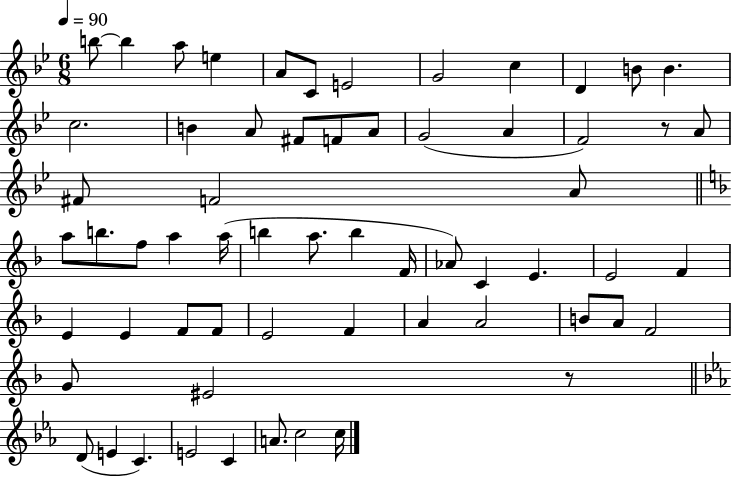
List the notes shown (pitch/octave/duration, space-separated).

B5/e B5/q A5/e E5/q A4/e C4/e E4/h G4/h C5/q D4/q B4/e B4/q. C5/h. B4/q A4/e F#4/e F4/e A4/e G4/h A4/q F4/h R/e A4/e F#4/e F4/h A4/e A5/e B5/e. F5/e A5/q A5/s B5/q A5/e. B5/q F4/s Ab4/e C4/q E4/q. E4/h F4/q E4/q E4/q F4/e F4/e E4/h F4/q A4/q A4/h B4/e A4/e F4/h G4/e E#4/h R/e D4/e E4/q C4/q. E4/h C4/q A4/e. C5/h C5/s